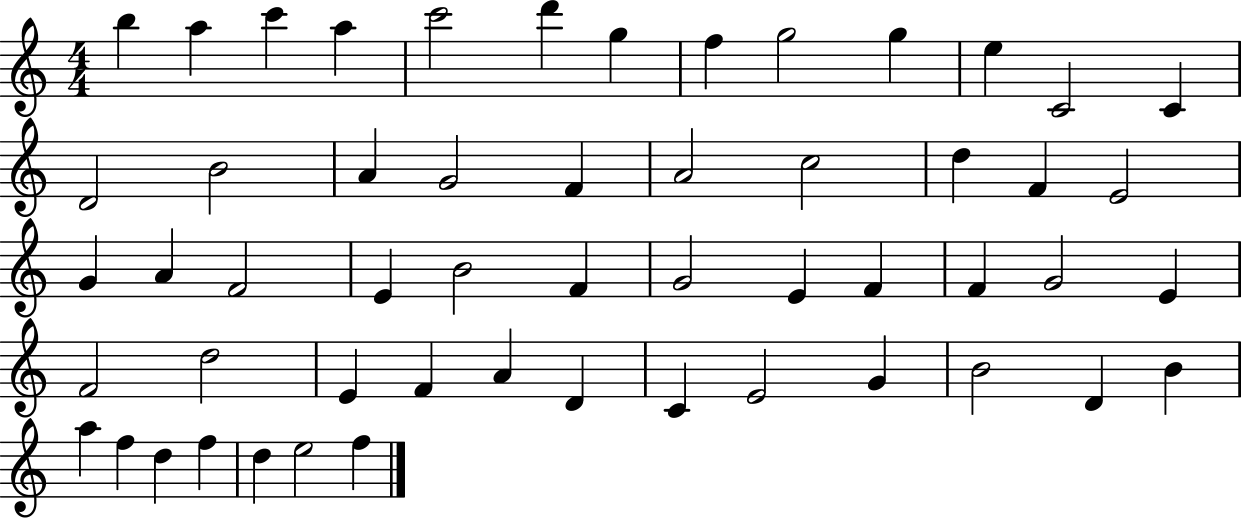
X:1
T:
M:4/4
L:1/8
K:C
b2 a2 c'2 a2 | c'4 d'2 g2 | f2 g4 g2 | e2 C4 C2 |
D4 B4 | A2 G4 F2 | A4 c4 | d2 F2 E4 |
G2 A2 F4 | E2 B4 F2 | G4 E2 F2 | F2 G4 E2 |
F4 d4 | E2 F2 A2 D2 | C2 E4 G2 | B4 D2 B2 |
a2 f2 d2 f2 | d2 e4 f2 |]